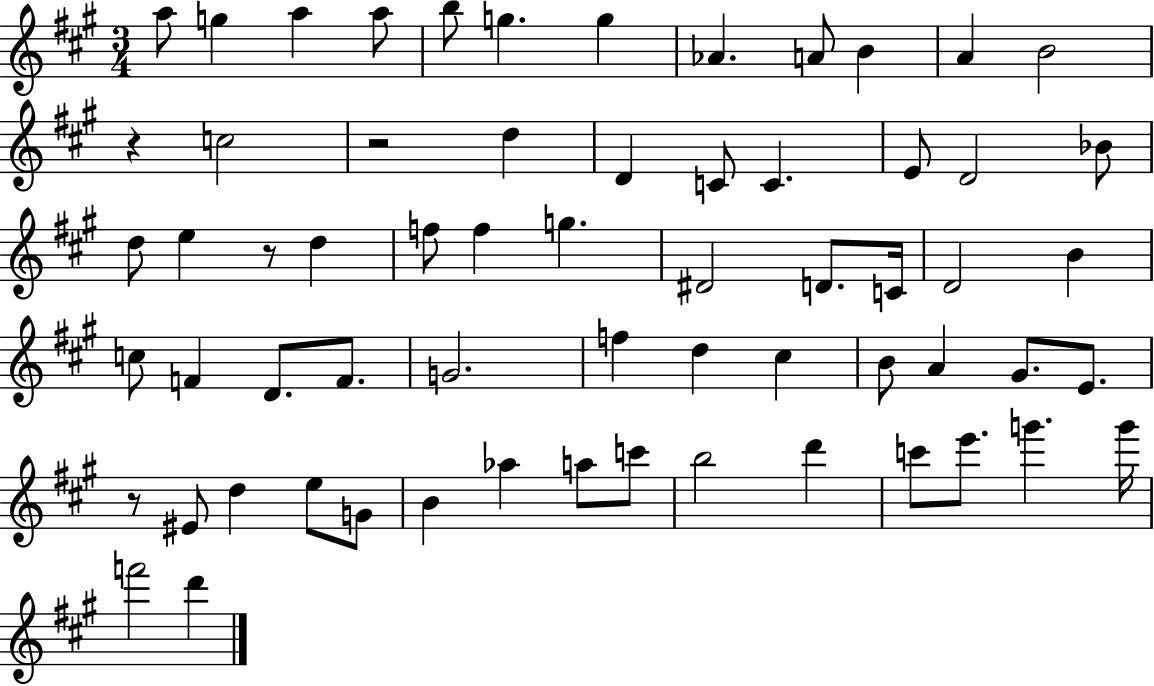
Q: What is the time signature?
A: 3/4